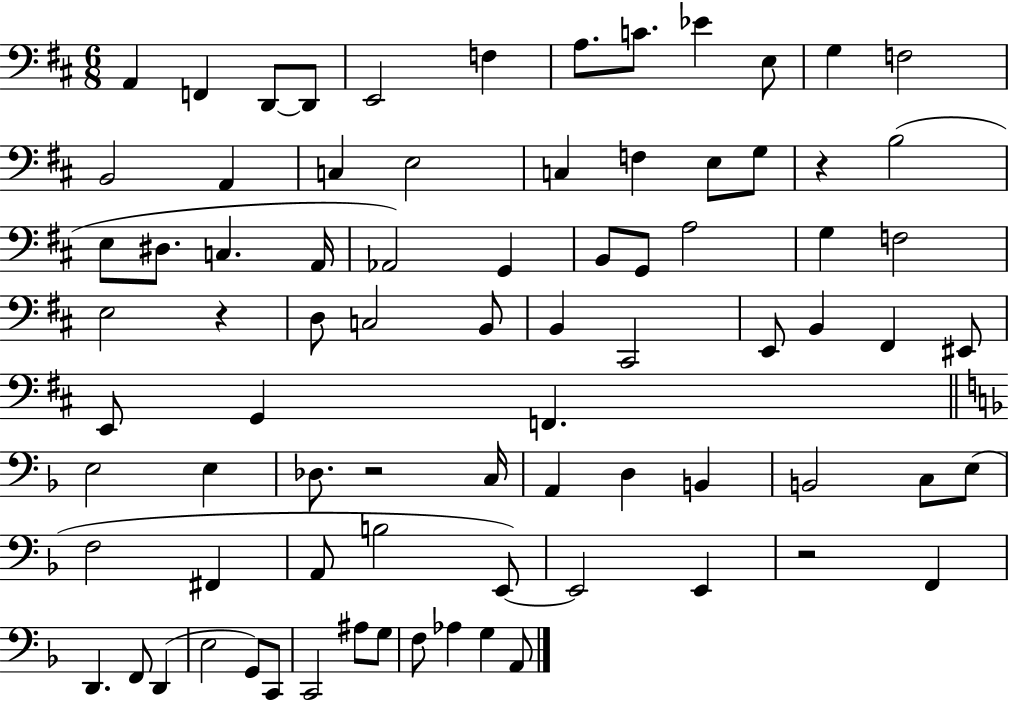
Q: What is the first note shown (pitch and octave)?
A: A2